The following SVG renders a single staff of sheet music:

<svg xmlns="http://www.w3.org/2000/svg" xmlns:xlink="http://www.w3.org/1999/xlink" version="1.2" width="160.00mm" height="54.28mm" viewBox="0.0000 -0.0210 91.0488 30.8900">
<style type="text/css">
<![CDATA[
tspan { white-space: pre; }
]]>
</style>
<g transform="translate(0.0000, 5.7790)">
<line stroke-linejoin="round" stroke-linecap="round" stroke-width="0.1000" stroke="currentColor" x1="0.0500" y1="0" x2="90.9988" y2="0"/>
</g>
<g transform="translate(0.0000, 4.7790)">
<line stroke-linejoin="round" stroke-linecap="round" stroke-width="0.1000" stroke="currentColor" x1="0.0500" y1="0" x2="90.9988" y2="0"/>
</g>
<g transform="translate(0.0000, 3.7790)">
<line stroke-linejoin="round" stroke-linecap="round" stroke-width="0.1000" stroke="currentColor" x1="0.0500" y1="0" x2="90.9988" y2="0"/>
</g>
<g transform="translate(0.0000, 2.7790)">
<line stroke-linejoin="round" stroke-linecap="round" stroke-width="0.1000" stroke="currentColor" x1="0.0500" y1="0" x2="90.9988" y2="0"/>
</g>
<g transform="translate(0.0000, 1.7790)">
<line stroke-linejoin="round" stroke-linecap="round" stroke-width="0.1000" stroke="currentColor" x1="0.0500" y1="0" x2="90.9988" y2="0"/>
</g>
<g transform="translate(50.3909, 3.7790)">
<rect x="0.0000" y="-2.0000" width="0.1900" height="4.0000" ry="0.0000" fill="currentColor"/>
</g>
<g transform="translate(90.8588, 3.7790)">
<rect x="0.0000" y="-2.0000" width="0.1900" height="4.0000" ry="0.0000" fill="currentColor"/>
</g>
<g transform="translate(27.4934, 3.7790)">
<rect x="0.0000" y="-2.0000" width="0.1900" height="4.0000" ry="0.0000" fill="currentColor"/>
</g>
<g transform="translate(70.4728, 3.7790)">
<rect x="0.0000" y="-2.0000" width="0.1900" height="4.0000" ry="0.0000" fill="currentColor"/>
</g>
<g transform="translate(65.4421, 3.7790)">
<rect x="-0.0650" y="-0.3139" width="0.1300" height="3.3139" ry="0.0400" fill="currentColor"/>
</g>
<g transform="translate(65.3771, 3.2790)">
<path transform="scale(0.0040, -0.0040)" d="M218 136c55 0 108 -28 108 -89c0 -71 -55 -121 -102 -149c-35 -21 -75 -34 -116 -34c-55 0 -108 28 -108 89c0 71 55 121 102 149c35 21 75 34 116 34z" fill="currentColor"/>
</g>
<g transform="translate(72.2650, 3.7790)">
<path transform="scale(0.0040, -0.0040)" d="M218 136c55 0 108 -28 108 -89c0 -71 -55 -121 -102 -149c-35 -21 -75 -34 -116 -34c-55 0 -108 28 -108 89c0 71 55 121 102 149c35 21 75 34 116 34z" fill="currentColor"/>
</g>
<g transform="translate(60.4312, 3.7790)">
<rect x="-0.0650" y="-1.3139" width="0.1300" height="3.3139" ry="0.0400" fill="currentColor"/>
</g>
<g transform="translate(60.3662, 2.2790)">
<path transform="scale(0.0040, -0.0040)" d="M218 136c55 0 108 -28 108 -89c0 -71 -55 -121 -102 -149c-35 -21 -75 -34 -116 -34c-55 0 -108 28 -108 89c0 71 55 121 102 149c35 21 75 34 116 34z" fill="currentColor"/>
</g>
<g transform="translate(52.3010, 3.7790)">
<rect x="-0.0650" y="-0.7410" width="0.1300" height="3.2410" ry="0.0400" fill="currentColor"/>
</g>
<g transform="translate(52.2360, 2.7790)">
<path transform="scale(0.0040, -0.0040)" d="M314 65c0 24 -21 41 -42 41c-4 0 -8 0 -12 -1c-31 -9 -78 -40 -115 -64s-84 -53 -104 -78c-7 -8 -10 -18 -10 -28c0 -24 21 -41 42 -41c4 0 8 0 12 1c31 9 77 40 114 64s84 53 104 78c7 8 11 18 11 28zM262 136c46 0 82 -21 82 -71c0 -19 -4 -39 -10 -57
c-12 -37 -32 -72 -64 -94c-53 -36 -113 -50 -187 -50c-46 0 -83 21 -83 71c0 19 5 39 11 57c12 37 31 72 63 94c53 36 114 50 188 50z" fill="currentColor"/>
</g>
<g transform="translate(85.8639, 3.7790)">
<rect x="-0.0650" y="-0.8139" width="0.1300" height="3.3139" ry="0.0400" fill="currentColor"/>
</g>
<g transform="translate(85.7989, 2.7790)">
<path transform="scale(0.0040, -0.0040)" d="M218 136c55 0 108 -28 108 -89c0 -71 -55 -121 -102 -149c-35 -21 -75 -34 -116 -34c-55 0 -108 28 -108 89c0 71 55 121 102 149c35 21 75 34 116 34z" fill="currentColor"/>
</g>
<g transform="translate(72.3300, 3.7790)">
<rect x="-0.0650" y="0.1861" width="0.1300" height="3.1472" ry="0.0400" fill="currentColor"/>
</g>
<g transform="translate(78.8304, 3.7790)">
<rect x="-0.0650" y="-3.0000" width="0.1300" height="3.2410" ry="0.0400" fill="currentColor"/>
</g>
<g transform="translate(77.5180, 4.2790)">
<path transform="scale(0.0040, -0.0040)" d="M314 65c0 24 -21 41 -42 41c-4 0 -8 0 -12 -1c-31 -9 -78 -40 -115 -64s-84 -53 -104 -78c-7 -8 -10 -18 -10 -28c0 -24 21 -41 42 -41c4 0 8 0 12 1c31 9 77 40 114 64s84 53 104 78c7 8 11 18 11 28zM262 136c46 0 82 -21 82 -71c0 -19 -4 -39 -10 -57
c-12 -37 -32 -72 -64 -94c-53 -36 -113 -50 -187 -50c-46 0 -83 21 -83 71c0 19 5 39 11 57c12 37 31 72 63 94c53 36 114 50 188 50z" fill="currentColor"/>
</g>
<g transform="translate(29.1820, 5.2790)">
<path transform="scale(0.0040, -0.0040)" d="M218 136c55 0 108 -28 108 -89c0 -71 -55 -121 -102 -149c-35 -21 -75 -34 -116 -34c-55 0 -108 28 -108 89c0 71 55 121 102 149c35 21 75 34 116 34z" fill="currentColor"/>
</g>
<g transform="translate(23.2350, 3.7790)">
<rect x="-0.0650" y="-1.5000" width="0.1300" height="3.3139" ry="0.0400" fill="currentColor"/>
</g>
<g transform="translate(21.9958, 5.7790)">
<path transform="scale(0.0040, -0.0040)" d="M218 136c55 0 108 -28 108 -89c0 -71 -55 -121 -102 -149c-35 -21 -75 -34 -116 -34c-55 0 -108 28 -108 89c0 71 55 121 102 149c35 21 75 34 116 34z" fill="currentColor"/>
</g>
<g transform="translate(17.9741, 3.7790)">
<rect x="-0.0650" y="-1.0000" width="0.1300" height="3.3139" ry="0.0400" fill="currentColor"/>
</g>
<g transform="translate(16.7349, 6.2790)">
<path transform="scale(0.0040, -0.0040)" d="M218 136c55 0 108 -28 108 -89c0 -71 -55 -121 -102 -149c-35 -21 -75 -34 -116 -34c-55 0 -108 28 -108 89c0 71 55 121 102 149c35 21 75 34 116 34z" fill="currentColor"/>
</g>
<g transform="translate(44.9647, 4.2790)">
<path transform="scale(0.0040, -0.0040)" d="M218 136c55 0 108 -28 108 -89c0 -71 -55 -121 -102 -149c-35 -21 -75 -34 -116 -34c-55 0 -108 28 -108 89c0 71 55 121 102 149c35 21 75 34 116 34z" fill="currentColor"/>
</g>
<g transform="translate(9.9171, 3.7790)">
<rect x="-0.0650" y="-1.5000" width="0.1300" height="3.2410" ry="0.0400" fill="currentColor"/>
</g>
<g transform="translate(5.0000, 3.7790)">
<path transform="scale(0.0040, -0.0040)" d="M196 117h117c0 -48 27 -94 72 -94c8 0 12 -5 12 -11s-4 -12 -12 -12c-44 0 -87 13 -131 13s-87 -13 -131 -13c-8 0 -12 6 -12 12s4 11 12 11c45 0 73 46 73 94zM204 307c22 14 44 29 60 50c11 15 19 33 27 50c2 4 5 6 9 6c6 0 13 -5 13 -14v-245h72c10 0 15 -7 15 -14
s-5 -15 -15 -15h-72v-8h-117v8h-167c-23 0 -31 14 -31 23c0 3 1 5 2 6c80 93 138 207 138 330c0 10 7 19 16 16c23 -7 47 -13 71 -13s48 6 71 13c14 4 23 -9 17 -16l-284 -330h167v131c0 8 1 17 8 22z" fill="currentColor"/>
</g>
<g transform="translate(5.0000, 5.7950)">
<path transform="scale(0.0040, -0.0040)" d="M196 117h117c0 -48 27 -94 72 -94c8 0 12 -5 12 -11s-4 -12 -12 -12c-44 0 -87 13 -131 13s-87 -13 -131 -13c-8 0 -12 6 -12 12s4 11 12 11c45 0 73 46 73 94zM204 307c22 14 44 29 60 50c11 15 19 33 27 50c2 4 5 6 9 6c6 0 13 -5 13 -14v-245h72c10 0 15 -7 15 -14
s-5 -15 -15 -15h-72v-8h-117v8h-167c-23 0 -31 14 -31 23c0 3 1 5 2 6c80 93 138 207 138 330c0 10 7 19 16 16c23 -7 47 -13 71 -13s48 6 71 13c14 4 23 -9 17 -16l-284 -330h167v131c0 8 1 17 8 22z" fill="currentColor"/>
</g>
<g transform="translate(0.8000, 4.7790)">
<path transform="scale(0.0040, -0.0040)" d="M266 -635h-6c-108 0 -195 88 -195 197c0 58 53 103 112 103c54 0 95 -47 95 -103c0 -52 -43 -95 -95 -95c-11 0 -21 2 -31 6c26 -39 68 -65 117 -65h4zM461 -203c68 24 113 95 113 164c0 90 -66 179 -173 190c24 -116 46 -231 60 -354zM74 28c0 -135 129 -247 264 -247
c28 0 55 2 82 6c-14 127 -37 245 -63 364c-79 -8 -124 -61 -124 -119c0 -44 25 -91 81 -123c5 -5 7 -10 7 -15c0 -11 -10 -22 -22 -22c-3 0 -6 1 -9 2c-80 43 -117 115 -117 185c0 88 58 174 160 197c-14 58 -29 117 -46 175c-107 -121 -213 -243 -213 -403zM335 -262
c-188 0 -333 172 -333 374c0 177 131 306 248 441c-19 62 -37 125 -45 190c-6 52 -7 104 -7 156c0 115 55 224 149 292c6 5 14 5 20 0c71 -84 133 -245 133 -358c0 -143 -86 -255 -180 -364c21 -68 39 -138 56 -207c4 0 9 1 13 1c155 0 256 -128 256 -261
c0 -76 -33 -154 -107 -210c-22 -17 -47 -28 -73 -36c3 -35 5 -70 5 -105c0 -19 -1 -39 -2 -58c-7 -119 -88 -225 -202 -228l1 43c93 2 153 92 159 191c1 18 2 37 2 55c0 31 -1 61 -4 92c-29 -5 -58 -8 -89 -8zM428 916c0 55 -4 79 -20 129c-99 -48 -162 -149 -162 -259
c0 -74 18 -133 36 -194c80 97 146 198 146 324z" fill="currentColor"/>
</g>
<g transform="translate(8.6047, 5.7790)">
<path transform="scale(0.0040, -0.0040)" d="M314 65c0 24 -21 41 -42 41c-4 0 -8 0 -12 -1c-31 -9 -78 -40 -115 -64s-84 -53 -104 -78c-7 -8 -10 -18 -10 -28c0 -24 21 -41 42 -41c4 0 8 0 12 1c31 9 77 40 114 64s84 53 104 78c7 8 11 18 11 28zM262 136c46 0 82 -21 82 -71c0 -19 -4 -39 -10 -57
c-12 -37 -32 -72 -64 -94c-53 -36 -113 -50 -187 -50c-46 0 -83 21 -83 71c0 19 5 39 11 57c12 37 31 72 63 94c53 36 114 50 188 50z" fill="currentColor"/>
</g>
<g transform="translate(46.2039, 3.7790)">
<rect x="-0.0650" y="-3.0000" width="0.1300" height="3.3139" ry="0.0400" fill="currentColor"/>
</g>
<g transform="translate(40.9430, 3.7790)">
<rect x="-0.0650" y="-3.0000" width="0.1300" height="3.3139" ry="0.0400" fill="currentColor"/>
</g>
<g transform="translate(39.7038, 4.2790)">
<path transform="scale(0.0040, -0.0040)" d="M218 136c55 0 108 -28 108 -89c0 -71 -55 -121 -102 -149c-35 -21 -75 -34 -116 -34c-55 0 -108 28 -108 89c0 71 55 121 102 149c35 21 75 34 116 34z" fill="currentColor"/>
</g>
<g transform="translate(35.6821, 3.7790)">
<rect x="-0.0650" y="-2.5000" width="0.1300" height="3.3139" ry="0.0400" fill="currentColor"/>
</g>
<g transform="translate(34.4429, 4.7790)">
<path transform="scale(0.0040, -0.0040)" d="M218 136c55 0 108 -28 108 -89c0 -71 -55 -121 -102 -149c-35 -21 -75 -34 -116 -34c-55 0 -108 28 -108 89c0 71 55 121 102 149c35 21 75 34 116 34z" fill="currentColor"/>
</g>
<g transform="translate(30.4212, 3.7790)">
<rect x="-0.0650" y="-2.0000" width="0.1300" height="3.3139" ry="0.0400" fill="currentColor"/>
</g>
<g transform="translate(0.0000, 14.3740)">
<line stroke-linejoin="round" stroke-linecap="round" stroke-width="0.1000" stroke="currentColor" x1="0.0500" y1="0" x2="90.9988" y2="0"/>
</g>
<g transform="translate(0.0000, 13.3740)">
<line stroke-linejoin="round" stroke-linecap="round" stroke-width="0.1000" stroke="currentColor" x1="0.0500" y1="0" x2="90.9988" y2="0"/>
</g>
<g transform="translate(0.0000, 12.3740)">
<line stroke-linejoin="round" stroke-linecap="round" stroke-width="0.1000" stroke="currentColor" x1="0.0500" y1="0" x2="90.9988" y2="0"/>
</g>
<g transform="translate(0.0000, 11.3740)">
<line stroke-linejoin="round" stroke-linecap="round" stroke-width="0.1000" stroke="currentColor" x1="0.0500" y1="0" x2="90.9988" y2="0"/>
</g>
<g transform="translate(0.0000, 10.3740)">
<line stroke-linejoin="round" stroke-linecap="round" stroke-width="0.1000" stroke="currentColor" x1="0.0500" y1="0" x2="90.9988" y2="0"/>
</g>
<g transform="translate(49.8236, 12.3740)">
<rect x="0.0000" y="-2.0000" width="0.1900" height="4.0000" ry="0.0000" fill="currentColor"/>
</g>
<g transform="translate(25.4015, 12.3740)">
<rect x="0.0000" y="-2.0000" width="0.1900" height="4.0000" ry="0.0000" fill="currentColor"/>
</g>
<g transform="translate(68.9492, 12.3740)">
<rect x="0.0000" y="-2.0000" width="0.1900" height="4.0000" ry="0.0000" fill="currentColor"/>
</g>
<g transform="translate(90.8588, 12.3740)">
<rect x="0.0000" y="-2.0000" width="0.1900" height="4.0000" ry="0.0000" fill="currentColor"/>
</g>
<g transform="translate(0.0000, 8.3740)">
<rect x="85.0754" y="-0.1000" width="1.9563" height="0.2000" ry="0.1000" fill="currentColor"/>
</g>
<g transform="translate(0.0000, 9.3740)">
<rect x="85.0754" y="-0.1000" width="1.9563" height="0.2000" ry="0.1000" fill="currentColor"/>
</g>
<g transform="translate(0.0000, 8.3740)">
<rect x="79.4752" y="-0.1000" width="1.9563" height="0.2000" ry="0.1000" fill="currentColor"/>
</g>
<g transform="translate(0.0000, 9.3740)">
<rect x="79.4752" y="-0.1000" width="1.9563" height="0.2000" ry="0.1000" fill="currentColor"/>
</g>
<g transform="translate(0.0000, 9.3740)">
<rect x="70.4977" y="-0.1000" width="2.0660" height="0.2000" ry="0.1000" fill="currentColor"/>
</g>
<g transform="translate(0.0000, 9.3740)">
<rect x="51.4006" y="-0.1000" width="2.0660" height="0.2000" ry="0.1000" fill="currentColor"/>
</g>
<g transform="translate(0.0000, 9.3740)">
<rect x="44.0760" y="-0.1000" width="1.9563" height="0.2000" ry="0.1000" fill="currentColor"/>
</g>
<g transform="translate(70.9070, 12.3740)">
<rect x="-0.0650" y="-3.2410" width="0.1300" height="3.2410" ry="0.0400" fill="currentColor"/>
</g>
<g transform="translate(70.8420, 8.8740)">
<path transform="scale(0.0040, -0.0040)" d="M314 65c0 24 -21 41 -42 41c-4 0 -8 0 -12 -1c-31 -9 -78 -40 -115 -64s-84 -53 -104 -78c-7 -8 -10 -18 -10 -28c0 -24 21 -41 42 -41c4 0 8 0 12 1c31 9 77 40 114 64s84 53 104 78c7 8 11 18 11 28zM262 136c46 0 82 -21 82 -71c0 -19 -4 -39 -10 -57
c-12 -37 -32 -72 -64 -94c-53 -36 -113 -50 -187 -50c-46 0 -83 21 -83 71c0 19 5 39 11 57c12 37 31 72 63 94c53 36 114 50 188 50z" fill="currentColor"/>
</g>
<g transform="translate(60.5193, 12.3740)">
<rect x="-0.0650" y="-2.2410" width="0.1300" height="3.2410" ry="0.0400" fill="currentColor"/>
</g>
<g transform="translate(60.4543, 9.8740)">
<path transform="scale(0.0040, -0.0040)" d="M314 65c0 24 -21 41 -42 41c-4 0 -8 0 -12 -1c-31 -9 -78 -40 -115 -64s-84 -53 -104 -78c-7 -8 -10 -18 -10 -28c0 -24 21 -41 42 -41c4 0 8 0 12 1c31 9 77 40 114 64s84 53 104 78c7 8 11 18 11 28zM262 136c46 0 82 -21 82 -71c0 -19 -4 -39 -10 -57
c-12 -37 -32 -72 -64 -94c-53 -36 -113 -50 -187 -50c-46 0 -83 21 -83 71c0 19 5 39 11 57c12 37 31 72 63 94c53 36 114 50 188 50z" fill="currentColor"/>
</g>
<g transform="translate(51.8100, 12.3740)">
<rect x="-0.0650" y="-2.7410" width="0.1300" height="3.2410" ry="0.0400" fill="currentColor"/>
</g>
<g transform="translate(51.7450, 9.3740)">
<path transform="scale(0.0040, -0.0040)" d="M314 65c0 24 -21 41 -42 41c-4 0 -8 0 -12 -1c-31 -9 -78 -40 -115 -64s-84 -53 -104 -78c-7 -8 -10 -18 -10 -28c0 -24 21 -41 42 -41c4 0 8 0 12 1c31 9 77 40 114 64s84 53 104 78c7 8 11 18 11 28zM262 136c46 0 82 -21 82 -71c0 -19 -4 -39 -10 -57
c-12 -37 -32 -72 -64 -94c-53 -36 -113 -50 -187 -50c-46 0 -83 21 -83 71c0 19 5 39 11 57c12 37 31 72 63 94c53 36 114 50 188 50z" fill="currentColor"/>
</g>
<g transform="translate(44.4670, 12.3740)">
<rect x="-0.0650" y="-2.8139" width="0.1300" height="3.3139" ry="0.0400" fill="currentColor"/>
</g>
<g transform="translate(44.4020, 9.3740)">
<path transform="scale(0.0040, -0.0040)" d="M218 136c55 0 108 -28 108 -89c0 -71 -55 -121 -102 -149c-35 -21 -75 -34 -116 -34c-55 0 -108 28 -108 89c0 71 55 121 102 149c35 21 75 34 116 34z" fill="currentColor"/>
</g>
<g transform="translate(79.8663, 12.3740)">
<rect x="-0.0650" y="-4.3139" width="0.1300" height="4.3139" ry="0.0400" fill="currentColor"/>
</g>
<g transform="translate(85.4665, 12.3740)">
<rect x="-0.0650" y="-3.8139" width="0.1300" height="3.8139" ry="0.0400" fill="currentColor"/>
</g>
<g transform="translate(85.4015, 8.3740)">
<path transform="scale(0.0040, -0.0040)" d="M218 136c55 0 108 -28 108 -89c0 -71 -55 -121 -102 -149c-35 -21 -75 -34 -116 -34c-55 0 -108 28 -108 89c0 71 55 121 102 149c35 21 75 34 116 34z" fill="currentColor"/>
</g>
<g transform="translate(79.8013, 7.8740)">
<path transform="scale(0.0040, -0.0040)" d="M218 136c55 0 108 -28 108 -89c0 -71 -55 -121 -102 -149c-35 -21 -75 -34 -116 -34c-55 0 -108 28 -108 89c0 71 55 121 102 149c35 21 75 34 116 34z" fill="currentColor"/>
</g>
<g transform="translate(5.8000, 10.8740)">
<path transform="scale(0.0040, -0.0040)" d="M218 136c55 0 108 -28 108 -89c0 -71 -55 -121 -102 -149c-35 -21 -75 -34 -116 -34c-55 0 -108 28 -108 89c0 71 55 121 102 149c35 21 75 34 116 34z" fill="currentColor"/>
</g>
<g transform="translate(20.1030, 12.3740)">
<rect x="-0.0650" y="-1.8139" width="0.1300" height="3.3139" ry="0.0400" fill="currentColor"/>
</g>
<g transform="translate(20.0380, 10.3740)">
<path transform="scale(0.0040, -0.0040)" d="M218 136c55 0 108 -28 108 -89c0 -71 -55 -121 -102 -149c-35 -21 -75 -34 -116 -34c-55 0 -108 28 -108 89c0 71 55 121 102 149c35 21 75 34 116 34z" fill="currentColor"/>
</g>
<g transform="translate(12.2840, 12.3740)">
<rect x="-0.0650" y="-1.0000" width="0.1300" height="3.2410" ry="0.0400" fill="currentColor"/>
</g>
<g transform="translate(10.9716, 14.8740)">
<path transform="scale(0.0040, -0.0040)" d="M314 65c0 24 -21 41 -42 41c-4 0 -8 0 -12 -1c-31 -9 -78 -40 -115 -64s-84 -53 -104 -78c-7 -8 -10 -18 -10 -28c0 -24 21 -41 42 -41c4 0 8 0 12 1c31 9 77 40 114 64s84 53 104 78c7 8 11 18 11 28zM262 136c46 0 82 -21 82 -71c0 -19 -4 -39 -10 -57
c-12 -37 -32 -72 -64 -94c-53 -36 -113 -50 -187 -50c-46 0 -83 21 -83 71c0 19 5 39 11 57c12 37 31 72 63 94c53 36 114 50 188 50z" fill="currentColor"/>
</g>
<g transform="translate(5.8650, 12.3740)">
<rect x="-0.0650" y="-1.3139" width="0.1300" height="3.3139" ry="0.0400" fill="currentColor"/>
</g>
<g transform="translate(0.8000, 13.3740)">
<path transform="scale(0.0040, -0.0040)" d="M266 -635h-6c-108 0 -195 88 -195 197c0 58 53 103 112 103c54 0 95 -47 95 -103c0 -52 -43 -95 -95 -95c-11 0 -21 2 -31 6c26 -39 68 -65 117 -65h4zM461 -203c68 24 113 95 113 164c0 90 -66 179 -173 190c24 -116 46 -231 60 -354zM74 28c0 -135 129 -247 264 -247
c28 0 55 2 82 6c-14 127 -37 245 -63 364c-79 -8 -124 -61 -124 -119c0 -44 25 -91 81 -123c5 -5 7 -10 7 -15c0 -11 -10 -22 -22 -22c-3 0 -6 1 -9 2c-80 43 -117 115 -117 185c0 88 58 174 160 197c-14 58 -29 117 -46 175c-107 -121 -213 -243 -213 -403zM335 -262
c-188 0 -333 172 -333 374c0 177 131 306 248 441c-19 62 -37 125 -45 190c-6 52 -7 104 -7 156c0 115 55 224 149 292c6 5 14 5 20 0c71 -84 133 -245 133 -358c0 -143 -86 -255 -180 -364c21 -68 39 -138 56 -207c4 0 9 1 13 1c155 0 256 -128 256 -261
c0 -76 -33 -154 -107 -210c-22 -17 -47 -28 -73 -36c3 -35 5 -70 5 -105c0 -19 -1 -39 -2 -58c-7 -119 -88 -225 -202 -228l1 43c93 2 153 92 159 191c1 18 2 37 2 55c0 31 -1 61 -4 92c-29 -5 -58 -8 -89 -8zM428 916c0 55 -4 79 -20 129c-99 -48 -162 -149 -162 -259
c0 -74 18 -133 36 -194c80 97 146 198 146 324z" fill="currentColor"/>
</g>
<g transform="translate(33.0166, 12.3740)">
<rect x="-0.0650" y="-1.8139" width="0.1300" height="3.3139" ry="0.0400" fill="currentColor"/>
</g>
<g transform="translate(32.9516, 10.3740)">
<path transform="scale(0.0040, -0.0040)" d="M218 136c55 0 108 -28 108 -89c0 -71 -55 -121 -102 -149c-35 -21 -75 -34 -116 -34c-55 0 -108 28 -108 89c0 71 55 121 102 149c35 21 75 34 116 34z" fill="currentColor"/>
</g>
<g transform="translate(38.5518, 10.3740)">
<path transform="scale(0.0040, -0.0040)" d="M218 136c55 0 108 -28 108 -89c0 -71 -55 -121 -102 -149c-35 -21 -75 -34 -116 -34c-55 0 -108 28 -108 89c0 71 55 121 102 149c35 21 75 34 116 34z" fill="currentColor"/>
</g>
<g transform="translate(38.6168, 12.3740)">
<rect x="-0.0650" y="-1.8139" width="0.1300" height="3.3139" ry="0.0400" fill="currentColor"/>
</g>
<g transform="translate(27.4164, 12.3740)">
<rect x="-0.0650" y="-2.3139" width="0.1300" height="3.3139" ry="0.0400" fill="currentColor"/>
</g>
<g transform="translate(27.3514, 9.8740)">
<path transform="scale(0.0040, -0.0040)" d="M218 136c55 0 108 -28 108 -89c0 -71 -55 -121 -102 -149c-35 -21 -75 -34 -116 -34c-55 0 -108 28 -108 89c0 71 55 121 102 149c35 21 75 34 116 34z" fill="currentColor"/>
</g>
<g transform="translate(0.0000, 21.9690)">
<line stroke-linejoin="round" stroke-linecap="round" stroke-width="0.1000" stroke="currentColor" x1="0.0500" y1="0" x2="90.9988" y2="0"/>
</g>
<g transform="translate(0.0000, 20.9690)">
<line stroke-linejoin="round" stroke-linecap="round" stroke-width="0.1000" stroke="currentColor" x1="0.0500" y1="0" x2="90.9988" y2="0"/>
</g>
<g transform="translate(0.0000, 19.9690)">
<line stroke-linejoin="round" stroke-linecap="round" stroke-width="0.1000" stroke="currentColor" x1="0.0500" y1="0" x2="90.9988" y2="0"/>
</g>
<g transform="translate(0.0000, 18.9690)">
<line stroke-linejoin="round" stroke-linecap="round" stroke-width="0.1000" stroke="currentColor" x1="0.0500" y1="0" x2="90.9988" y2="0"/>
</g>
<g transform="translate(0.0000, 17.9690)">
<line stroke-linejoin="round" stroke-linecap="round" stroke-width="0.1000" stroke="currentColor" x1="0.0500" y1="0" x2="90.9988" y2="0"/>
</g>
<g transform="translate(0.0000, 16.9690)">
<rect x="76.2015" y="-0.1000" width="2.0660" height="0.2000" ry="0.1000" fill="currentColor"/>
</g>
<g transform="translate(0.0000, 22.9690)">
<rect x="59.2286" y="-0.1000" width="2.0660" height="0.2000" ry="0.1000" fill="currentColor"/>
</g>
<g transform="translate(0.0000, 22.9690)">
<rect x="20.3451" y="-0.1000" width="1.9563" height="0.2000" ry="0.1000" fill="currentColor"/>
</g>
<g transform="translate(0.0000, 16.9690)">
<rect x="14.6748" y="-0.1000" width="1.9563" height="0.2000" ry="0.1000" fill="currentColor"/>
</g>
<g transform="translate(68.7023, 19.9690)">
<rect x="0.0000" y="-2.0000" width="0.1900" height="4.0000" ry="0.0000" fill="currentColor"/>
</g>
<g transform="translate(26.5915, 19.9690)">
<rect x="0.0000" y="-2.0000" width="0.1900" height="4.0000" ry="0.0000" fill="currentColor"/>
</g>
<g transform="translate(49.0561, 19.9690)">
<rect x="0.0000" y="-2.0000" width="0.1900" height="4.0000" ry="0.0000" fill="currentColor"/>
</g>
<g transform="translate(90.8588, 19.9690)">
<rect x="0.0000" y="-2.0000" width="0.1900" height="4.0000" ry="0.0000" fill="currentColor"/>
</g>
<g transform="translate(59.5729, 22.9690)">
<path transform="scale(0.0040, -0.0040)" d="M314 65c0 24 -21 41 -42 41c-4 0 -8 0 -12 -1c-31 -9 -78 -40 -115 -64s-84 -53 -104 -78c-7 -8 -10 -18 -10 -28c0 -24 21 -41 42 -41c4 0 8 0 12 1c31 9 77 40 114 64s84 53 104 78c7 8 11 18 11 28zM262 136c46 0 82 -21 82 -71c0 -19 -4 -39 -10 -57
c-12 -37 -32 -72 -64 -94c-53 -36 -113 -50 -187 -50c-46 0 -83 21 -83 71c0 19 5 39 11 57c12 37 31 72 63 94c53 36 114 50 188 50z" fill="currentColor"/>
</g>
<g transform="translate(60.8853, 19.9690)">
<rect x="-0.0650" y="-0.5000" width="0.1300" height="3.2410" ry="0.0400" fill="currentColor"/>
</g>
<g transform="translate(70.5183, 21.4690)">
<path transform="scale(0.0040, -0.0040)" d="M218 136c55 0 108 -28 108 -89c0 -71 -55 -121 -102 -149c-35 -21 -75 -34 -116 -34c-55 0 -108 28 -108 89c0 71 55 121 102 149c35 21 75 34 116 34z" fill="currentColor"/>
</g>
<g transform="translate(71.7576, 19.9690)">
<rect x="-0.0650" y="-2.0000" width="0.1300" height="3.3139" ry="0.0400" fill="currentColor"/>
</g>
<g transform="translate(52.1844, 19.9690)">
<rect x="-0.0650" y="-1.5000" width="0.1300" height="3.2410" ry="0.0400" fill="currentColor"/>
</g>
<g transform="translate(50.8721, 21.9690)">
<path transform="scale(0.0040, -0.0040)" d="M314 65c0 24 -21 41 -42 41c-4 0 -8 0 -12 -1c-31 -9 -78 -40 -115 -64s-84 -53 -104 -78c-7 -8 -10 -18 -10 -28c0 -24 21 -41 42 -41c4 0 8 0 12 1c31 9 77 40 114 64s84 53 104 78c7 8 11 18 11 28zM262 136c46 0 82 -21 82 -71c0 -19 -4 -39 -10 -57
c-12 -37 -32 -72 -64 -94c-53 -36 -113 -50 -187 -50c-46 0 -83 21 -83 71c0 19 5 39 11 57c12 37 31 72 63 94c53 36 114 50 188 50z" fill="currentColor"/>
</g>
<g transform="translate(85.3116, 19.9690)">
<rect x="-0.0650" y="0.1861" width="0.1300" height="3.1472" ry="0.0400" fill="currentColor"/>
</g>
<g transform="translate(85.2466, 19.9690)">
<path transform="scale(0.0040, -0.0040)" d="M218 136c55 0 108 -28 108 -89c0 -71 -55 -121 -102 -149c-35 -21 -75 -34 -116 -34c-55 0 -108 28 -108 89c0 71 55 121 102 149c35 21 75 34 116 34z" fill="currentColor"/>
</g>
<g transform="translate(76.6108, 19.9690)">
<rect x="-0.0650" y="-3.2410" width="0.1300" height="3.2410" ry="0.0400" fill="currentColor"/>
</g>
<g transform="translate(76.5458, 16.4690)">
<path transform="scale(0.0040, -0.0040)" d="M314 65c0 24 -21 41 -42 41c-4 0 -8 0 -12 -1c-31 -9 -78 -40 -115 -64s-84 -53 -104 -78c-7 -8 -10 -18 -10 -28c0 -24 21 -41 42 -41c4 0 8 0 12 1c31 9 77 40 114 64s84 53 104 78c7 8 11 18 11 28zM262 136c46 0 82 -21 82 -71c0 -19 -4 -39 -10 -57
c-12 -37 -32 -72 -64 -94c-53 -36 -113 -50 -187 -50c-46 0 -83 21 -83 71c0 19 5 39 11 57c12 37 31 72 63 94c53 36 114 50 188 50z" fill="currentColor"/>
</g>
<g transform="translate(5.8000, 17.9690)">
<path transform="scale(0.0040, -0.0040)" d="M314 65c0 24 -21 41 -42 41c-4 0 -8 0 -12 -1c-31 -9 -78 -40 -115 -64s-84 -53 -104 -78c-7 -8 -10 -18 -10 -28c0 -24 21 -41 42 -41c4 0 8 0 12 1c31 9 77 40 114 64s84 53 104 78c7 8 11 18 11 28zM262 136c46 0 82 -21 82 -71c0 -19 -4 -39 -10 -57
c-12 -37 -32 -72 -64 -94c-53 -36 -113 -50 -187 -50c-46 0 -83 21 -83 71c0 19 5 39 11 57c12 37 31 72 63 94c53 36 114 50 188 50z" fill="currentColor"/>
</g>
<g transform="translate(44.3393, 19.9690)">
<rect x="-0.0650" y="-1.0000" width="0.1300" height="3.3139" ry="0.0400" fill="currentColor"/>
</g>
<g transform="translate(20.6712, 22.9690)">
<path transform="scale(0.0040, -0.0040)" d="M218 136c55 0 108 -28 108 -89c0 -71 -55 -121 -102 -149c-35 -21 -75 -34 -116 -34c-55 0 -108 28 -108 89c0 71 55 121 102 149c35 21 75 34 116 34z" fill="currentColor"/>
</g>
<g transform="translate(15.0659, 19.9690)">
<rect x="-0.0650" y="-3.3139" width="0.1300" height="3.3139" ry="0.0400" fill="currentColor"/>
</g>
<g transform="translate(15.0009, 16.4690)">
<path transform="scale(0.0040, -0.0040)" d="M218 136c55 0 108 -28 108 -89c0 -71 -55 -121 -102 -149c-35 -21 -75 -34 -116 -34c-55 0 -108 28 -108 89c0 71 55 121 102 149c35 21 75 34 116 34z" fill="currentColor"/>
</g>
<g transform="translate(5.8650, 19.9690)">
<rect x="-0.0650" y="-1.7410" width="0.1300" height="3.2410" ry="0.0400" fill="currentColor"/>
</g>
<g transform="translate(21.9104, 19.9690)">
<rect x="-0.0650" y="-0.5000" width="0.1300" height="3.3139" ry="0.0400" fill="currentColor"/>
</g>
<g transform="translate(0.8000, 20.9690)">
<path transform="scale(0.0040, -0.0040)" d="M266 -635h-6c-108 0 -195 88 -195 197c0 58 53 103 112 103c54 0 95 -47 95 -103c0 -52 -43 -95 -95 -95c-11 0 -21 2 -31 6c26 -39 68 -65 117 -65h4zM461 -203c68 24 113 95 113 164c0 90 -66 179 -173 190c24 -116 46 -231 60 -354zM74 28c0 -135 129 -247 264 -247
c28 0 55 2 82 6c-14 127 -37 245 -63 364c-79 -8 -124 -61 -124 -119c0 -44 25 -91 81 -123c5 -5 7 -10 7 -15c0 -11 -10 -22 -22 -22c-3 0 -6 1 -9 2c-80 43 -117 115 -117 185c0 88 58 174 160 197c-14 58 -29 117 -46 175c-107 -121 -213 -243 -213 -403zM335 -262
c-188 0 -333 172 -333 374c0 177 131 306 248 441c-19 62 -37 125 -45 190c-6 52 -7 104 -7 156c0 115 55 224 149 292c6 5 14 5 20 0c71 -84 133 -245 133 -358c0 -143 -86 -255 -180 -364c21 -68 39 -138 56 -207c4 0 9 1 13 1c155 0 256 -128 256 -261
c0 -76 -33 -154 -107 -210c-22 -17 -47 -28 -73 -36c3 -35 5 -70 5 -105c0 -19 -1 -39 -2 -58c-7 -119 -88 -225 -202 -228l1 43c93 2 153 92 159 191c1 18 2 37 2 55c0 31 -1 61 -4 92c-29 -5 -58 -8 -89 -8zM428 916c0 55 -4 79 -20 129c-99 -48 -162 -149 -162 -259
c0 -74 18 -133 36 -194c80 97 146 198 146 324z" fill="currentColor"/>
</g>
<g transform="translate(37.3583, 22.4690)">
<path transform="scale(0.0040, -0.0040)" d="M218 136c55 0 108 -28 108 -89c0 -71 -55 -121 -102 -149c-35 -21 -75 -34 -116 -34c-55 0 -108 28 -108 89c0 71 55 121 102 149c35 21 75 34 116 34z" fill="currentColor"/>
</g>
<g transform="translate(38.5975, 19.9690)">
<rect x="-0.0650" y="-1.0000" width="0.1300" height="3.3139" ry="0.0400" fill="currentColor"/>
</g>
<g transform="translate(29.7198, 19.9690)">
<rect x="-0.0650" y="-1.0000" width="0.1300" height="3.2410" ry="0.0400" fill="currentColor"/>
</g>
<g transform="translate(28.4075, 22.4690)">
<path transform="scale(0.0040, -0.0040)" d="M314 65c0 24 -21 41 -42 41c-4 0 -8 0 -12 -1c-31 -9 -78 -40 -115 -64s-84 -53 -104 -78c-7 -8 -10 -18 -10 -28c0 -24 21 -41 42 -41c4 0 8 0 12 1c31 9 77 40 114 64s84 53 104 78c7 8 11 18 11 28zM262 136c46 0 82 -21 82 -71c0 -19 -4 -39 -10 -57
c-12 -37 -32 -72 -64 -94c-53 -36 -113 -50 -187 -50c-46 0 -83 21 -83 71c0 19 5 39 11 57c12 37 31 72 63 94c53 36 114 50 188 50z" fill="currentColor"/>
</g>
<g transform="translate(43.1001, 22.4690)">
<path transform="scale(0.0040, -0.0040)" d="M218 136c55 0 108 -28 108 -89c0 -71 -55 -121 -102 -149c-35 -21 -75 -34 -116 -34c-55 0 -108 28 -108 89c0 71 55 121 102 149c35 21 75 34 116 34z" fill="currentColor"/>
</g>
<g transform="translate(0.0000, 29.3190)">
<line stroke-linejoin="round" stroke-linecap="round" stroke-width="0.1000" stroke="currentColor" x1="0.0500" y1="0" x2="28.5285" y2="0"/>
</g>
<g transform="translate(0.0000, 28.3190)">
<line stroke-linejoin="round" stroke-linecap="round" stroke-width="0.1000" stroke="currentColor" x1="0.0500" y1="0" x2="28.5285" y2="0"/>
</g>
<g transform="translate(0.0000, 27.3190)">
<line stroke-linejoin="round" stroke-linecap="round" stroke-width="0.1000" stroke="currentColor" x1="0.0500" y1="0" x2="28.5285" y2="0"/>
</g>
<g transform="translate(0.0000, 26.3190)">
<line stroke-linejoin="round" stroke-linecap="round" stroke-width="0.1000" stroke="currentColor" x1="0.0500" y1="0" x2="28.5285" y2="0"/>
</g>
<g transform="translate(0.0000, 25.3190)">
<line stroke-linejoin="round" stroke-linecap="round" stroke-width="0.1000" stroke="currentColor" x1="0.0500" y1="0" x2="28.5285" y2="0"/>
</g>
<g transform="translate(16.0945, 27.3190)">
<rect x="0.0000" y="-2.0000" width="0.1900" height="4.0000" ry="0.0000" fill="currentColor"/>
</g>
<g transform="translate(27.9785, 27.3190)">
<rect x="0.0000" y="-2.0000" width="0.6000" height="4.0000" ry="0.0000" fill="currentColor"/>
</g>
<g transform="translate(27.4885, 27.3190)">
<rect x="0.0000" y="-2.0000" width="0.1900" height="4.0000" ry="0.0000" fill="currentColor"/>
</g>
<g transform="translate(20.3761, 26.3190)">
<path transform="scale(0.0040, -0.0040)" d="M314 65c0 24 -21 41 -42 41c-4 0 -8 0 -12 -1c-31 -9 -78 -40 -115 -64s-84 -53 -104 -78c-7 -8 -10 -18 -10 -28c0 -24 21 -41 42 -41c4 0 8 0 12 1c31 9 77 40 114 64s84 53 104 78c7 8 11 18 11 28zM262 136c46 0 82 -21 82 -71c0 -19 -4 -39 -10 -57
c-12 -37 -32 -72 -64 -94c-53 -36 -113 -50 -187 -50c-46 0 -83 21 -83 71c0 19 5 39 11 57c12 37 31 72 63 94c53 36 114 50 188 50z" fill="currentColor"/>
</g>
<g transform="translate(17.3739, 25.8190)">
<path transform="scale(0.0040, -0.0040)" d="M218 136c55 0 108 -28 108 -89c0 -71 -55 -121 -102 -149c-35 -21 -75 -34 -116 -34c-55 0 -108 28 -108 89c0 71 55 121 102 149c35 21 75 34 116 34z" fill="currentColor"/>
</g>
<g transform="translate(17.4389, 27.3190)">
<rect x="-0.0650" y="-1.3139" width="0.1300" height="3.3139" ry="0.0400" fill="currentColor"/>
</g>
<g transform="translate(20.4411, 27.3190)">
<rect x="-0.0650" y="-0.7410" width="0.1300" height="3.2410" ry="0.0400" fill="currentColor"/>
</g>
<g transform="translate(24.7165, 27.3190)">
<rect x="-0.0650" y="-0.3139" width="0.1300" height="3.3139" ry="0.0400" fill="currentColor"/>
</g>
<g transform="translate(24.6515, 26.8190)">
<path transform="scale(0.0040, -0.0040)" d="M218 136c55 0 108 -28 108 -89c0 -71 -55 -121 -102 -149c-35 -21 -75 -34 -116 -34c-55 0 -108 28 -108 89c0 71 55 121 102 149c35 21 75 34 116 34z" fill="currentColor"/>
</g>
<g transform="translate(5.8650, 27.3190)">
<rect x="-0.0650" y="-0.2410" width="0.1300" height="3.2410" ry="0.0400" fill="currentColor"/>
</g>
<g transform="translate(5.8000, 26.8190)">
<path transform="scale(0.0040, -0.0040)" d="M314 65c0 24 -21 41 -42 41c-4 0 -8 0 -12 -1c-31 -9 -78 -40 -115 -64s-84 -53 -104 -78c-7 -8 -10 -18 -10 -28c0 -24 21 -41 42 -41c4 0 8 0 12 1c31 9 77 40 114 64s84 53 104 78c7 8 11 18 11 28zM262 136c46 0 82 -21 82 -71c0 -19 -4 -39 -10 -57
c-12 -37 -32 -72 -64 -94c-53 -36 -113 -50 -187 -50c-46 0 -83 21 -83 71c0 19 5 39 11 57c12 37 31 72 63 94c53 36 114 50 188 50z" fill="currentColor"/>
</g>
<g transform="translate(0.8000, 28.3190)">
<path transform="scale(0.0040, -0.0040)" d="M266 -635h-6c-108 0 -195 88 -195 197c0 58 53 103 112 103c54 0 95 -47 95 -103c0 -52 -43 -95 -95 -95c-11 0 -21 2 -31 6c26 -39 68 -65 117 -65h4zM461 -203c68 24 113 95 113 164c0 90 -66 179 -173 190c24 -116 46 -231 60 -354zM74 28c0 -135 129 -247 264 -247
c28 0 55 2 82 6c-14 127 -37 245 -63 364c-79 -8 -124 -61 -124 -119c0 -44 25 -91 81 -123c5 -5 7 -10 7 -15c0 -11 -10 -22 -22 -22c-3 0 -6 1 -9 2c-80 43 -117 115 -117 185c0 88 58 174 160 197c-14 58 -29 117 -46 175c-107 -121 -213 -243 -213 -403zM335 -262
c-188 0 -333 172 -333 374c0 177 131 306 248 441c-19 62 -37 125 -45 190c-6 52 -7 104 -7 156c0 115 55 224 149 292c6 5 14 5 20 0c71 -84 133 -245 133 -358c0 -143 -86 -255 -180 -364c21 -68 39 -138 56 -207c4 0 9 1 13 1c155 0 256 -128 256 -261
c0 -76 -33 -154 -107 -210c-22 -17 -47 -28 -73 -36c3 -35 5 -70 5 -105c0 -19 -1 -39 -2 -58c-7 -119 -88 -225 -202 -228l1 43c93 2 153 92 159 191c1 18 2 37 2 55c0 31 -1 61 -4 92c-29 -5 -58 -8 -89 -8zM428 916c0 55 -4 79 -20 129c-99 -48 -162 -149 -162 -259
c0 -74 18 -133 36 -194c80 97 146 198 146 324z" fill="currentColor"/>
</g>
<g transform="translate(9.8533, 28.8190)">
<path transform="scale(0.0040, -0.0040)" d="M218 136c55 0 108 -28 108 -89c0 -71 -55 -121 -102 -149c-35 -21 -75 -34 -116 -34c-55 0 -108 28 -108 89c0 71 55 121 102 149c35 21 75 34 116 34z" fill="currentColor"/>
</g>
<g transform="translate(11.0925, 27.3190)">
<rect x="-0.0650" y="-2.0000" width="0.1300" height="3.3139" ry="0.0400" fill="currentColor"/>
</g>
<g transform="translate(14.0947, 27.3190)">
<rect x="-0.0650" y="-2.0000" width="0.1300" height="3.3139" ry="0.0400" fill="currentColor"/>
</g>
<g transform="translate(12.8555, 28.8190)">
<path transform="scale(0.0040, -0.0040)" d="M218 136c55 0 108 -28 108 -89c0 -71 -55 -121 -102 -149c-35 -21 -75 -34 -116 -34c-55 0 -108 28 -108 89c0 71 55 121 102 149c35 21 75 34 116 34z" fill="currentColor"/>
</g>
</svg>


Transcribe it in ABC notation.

X:1
T:
M:4/4
L:1/8
K:C
E4 D2 E2 | F2 G2 A2 A2 | d4 e2 c2 | B2 A4 d2 |
e2 D4 f2 | g2 f2 f2 a2 | a4 g4 | b4 d'2 c'2 |
f4 b2 C2 | D4 D2 D2 | E4 C4 | F2 b4 B2 |
c4 F2 F2 | e2 d4 c2 |]